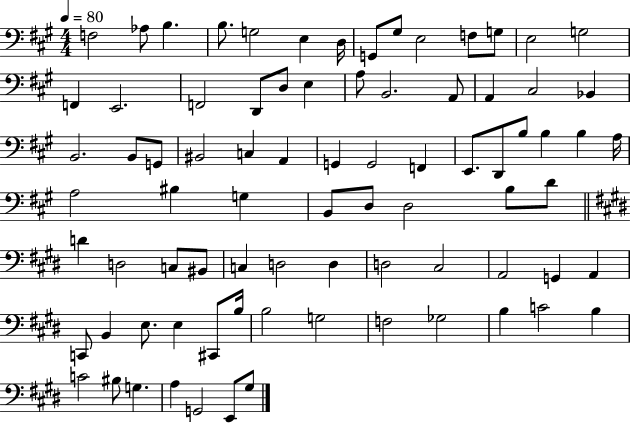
X:1
T:
M:4/4
L:1/8
Q:1/4=80
K:A clef=bass
=F,4 _A, B,3 | B,3/2 =G,4 E,2 D,/2 | =G,, ^G, E,4 =F, =G, | E,4 =G,4 |
=F,,2 E,,6 | =F,,4 D,, D, E,2 | A, B,,6 A,, | A,,2 C,4 _B,,2 |
B,,6 B,, =G,, | ^B,,4 =C,2 A,,2 | =G,,2 =G,,4 =F,,2 | E,,3/2 D,, B, B,2 B,2 A,/2 |
A,4 ^B,2 =G,2 | B,, D, D,4 B, D ||
K:E clef=bass
=D2 =D,4 =C, ^B,, | =C,2 =D,4 =D,2 | =D,4 C,4 | A,,4 =G,,2 A,,2 |
=C,, B,,2 E,3/2 E,2 ^C,, B,/2 | B,4 =G,4 | =F,4 _G,4 | B,2 =C4 B,2 |
=C4 ^B, =G,3 | A,2 =G,,4 E,, ^G, |]